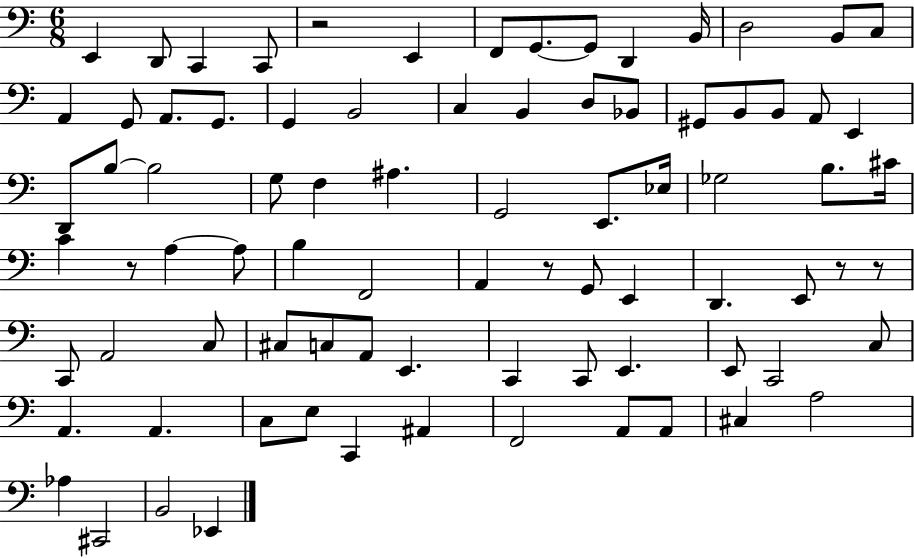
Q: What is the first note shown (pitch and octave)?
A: E2